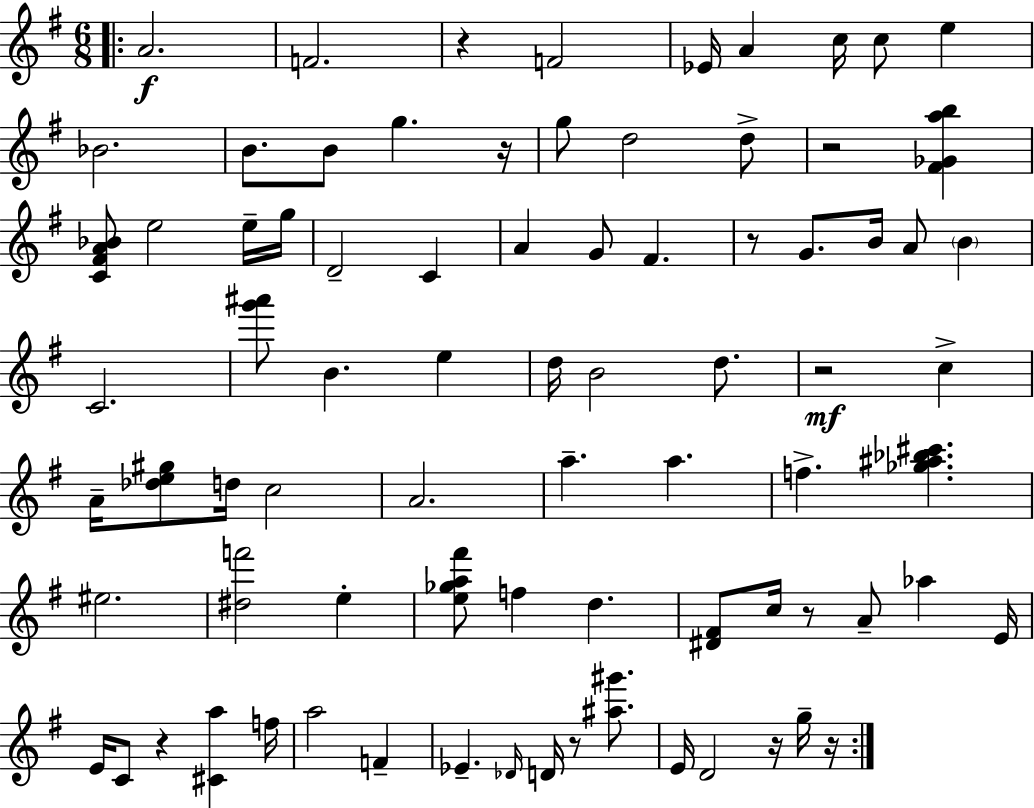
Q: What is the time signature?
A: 6/8